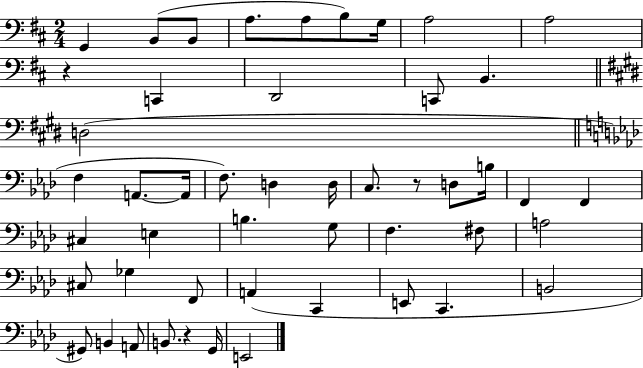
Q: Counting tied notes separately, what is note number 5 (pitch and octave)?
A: A3